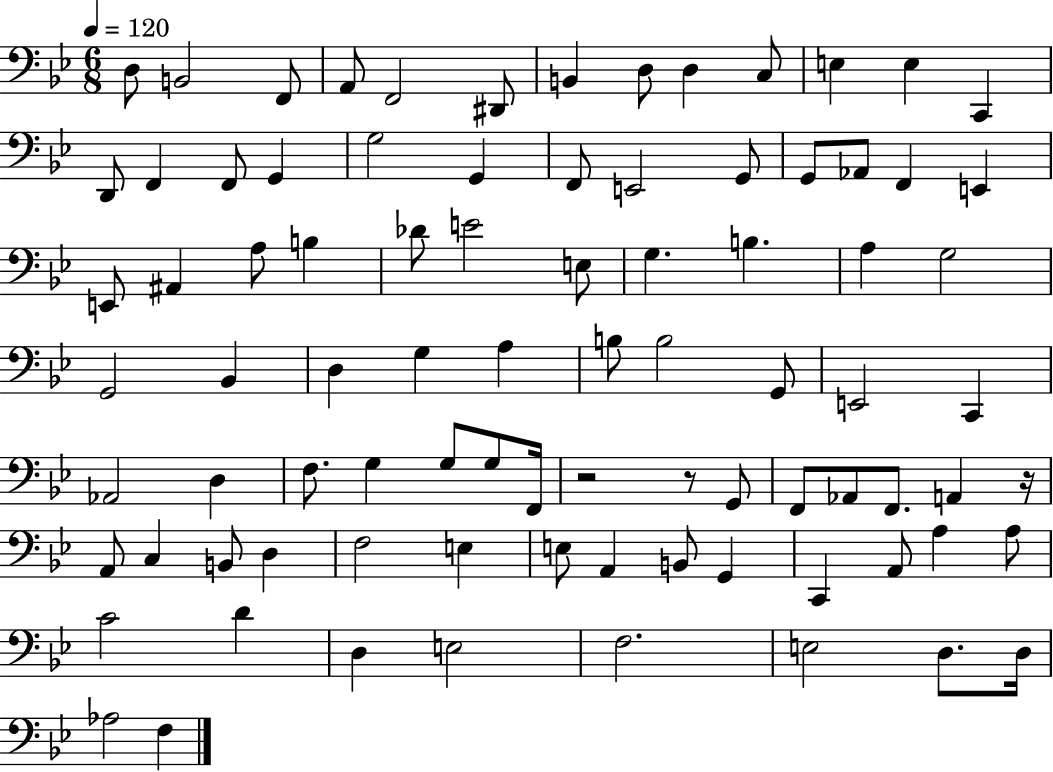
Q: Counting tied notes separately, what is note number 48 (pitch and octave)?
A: Ab2